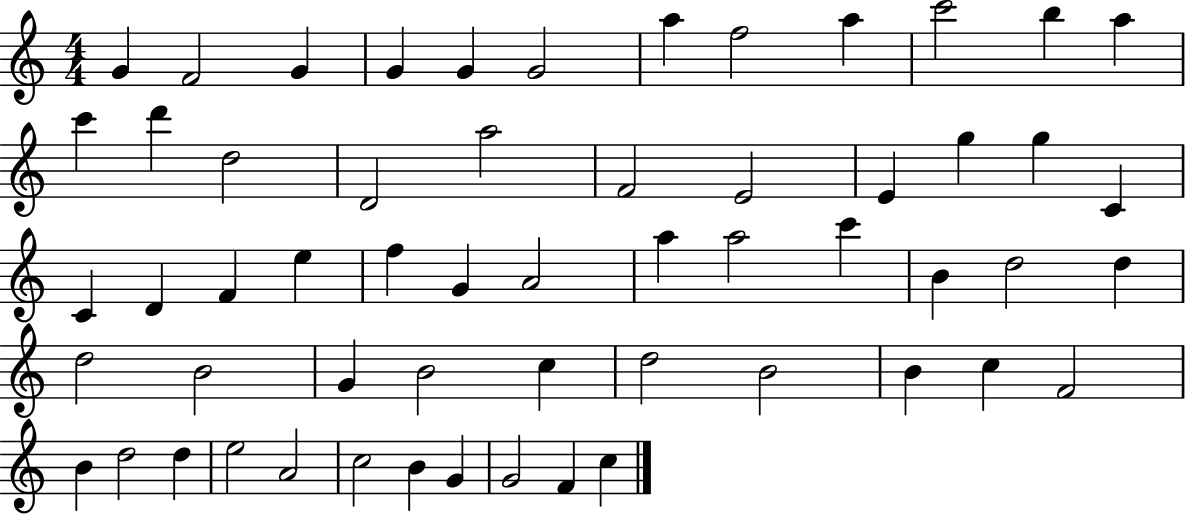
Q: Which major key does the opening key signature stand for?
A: C major